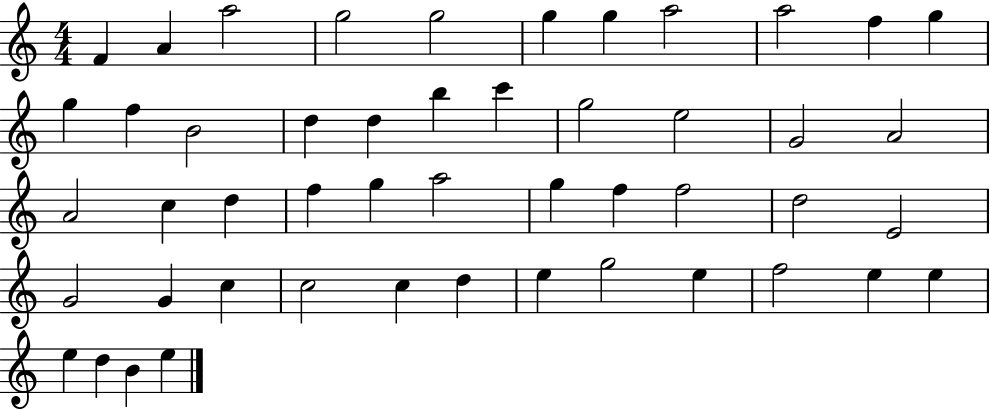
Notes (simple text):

F4/q A4/q A5/h G5/h G5/h G5/q G5/q A5/h A5/h F5/q G5/q G5/q F5/q B4/h D5/q D5/q B5/q C6/q G5/h E5/h G4/h A4/h A4/h C5/q D5/q F5/q G5/q A5/h G5/q F5/q F5/h D5/h E4/h G4/h G4/q C5/q C5/h C5/q D5/q E5/q G5/h E5/q F5/h E5/q E5/q E5/q D5/q B4/q E5/q